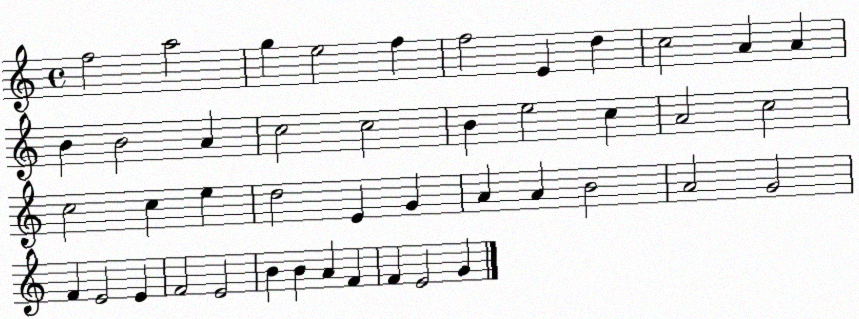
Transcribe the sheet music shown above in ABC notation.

X:1
T:
M:C
L:1/8
K:C
f4 a4 | g2 e4 f2 | f4 E2 d2 | c4 A2 A2 |
B2 B4 A2 | c4 c4 | B2 e4 c2 | A4 c4 |
c4 c2 e2 | d4 E2 G2 | A2 A2 B4 | A4 G4 |
F2 E4 E2 | F4 E4 | B2 B2 A2 F2 | F2 E4 G2 |]